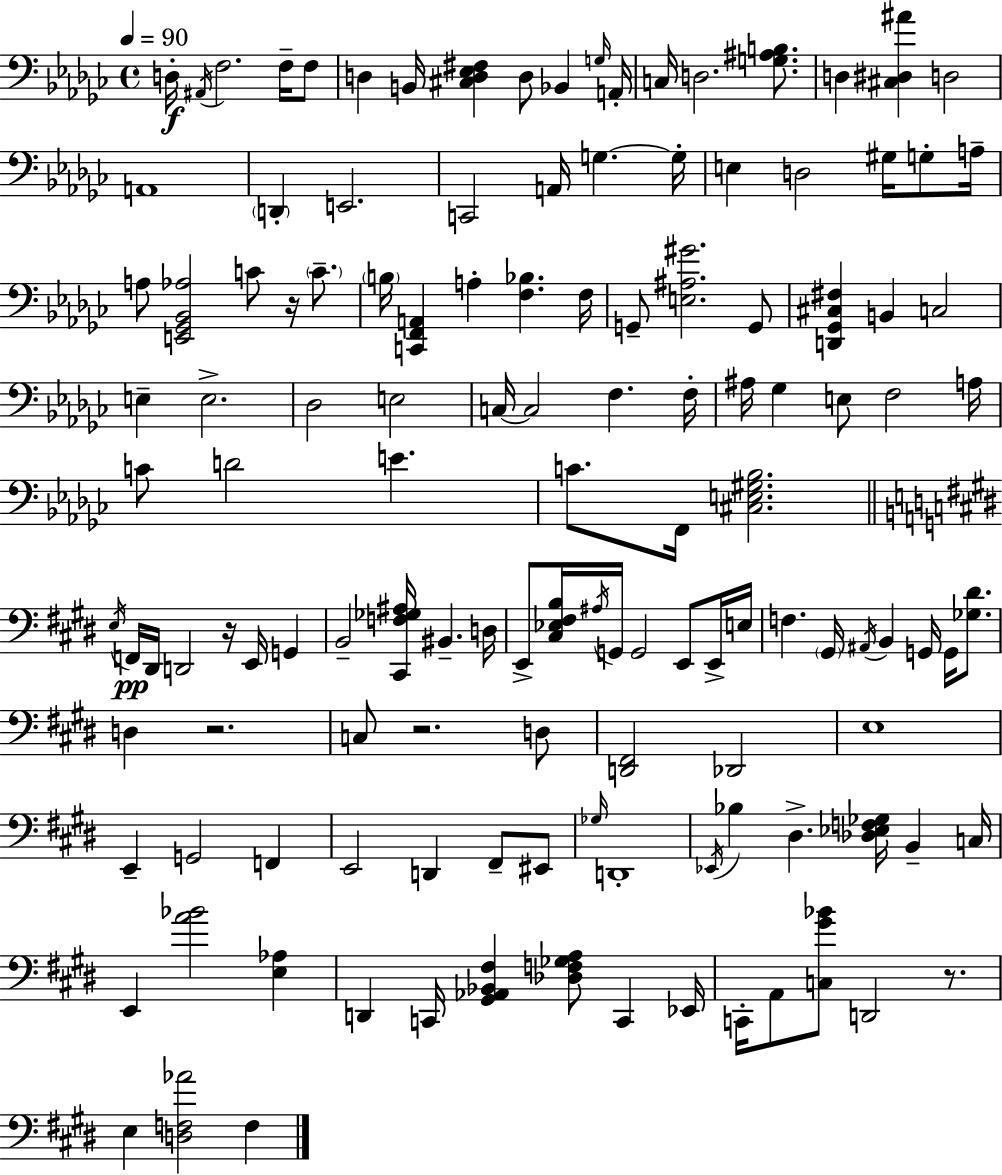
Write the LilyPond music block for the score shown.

{
  \clef bass
  \time 4/4
  \defaultTimeSignature
  \key ees \minor
  \tempo 4 = 90
  d16-.\f \acciaccatura { ais,16 } f2. f16-- f8 | d4 b,16 <cis d ees fis>4 d8 bes,4 \grace { g16 } a,16-. | c16 d2. <g ais b>8. | d4 <cis dis ais'>4 d2 | \break a,1 | \parenthesize d,4-. e,2. | c,2 a,16 g4.~ g16-. | e4 d2 gis16 g8-. a16-- | \break a8 <e, ges, bes, aes>2 c'8 r16 \parenthesize c'8.-- | \parenthesize b16 <c, f, a,>4 a4-. <f bes>4. f16 | g,8-- <e ais gis'>2. g,8 | <d, ges, cis fis>4 b,4 c2 | \break e4-- e2.-> | des2 e2 | c16~ c2 f4. f16-. | ais16 ges4 e8 f2 a16 | \break c'8 d'2 e'4. | c'8. f,16 <cis e gis bes>2. | \bar "||" \break \key e \major \acciaccatura { e16 }\pp f,16 dis,16 d,2 r16 e,16 g,4 | b,2-- <cis, f ges ais>16 bis,4.-- d16 | e,8-> <cis ees fis b>16 \acciaccatura { ais16 } g,16 g,2 e,8 e,16-> e16 | f4. \parenthesize gis,16 \acciaccatura { ais,16 } b,4 g,16 g,16 <ges dis'>8. | \break d4 r2. | c8 r2. d8 | <d, fis,>2 des,2 | e1 | \break e,4-- g,2 f,4 | e,2 d,4 fis,8-- eis,8 | \grace { ges16 } d,1-. | \acciaccatura { ees,16 } bes4 dis4.-> <des ees f ges>16 b,4-- c16 | \break e,4 <a' bes'>2 <e aes>4 | d,4 c,16 <gis, aes, bes, fis>4 <des f ges a>8 c,4 ees,16 | c,16-. a,8 <c gis' bes'>8 d,2 r8. | e4 <d f aes'>2 f4 | \break \bar "|."
}